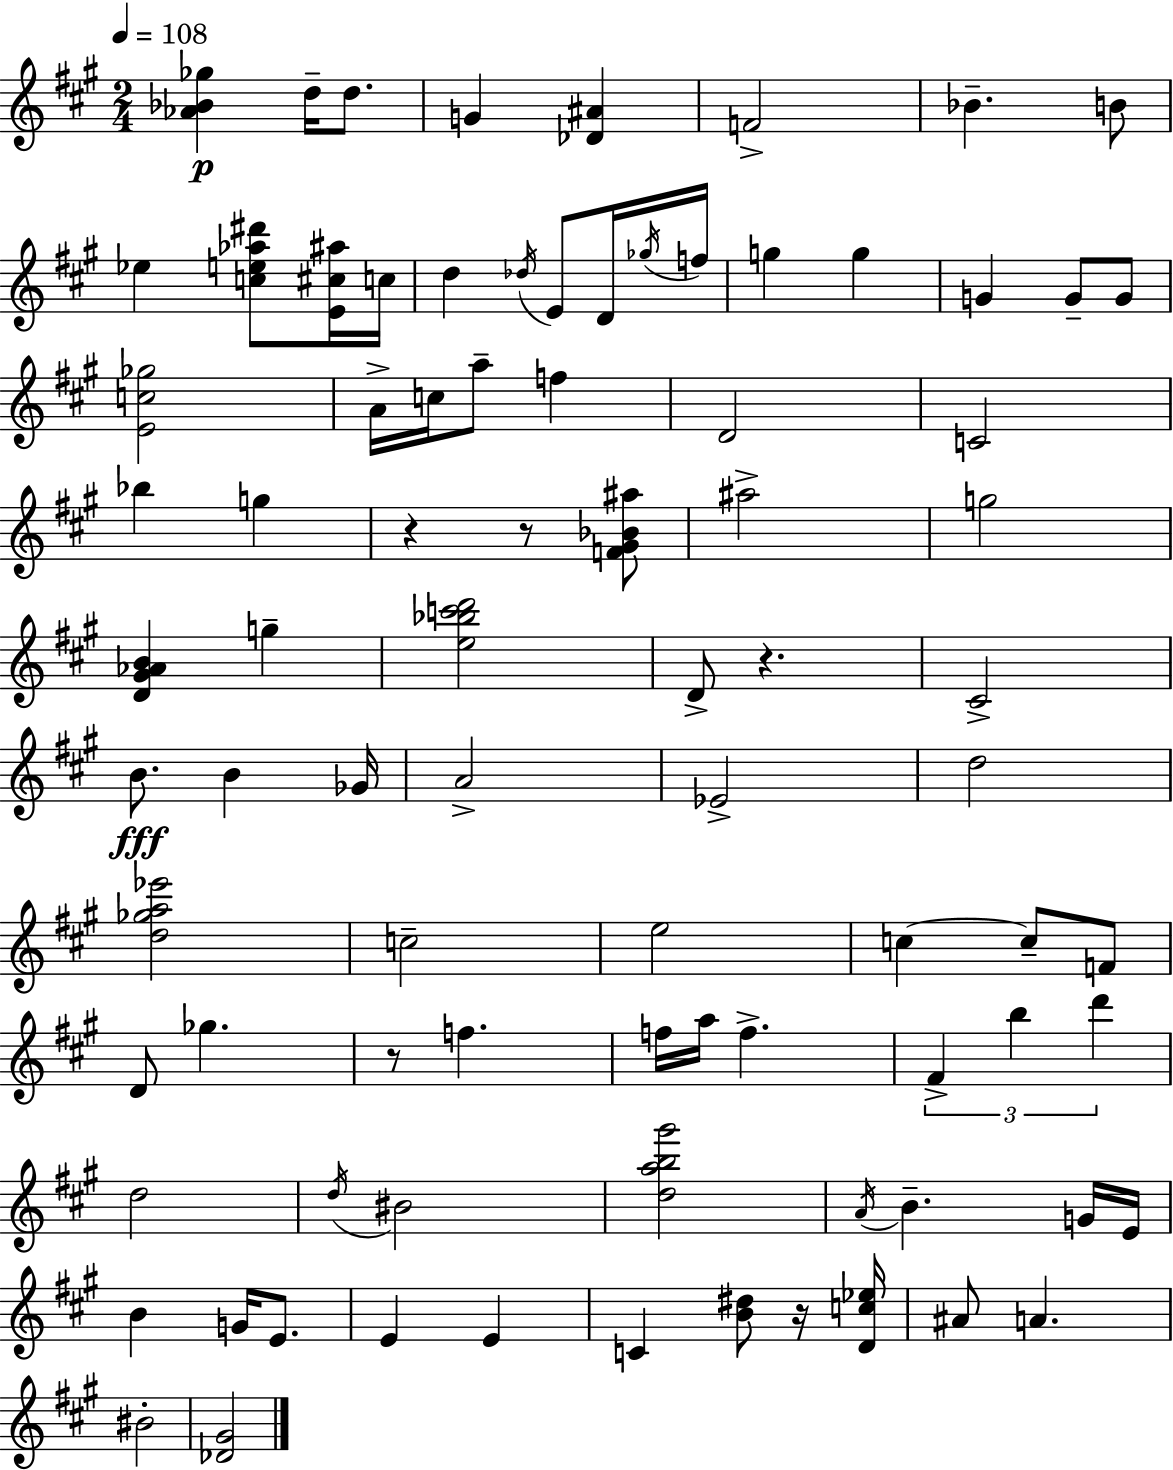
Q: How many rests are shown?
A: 5